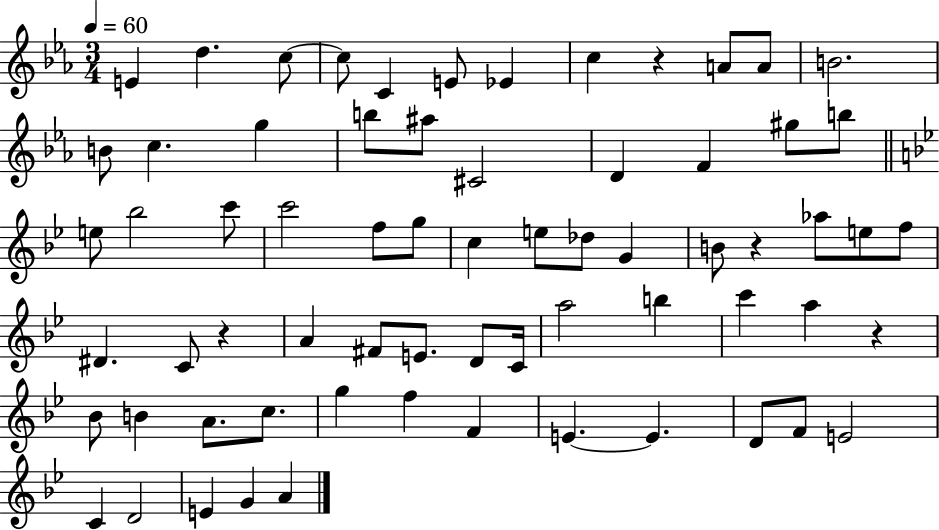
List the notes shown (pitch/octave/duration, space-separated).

E4/q D5/q. C5/e C5/e C4/q E4/e Eb4/q C5/q R/q A4/e A4/e B4/h. B4/e C5/q. G5/q B5/e A#5/e C#4/h D4/q F4/q G#5/e B5/e E5/e Bb5/h C6/e C6/h F5/e G5/e C5/q E5/e Db5/e G4/q B4/e R/q Ab5/e E5/e F5/e D#4/q. C4/e R/q A4/q F#4/e E4/e. D4/e C4/s A5/h B5/q C6/q A5/q R/q Bb4/e B4/q A4/e. C5/e. G5/q F5/q F4/q E4/q. E4/q. D4/e F4/e E4/h C4/q D4/h E4/q G4/q A4/q